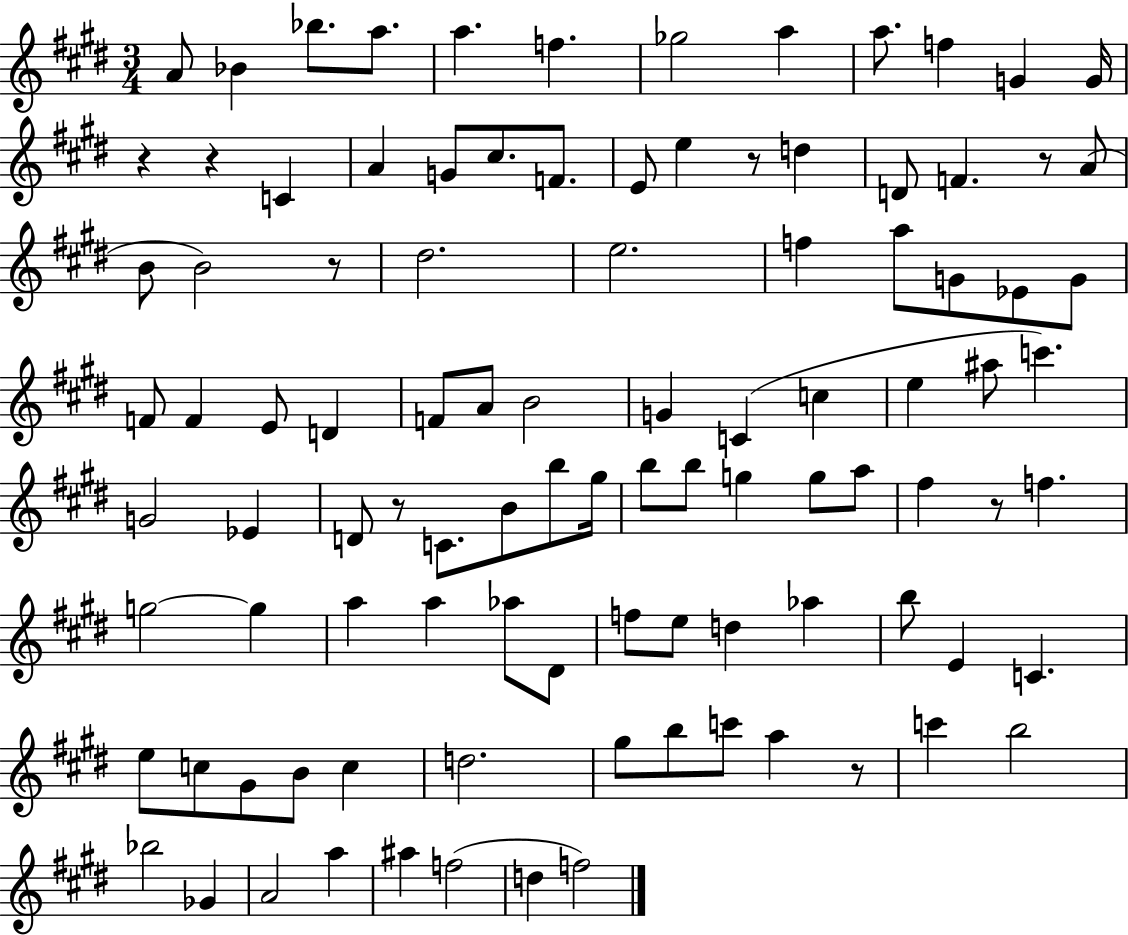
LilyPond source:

{
  \clef treble
  \numericTimeSignature
  \time 3/4
  \key e \major
  a'8 bes'4 bes''8. a''8. | a''4. f''4. | ges''2 a''4 | a''8. f''4 g'4 g'16 | \break r4 r4 c'4 | a'4 g'8 cis''8. f'8. | e'8 e''4 r8 d''4 | d'8 f'4. r8 a'8( | \break b'8 b'2) r8 | dis''2. | e''2. | f''4 a''8 g'8 ees'8 g'8 | \break f'8 f'4 e'8 d'4 | f'8 a'8 b'2 | g'4 c'4( c''4 | e''4 ais''8 c'''4.) | \break g'2 ees'4 | d'8 r8 c'8. b'8 b''8 gis''16 | b''8 b''8 g''4 g''8 a''8 | fis''4 r8 f''4. | \break g''2~ g''4 | a''4 a''4 aes''8 dis'8 | f''8 e''8 d''4 aes''4 | b''8 e'4 c'4. | \break e''8 c''8 gis'8 b'8 c''4 | d''2. | gis''8 b''8 c'''8 a''4 r8 | c'''4 b''2 | \break bes''2 ges'4 | a'2 a''4 | ais''4 f''2( | d''4 f''2) | \break \bar "|."
}